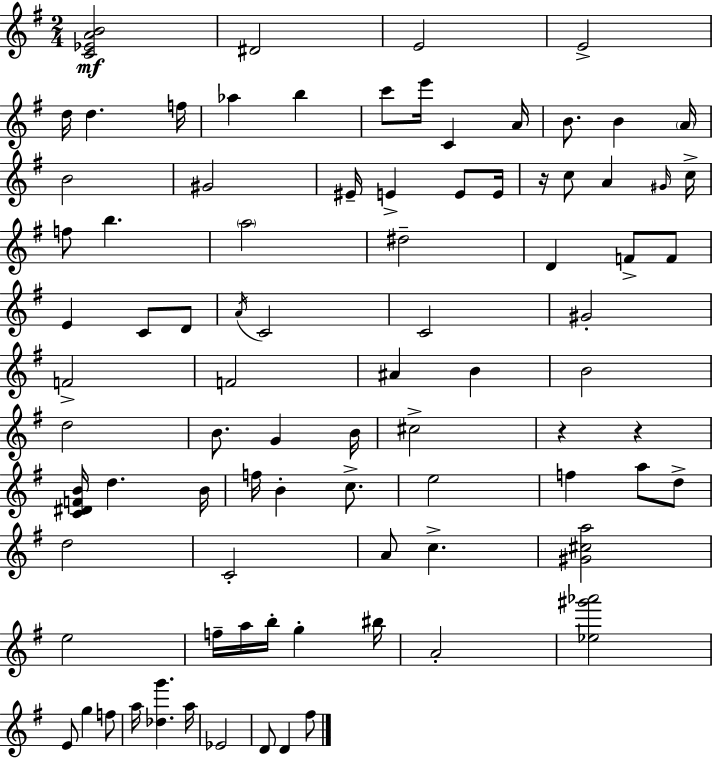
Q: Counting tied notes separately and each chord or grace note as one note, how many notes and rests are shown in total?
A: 86